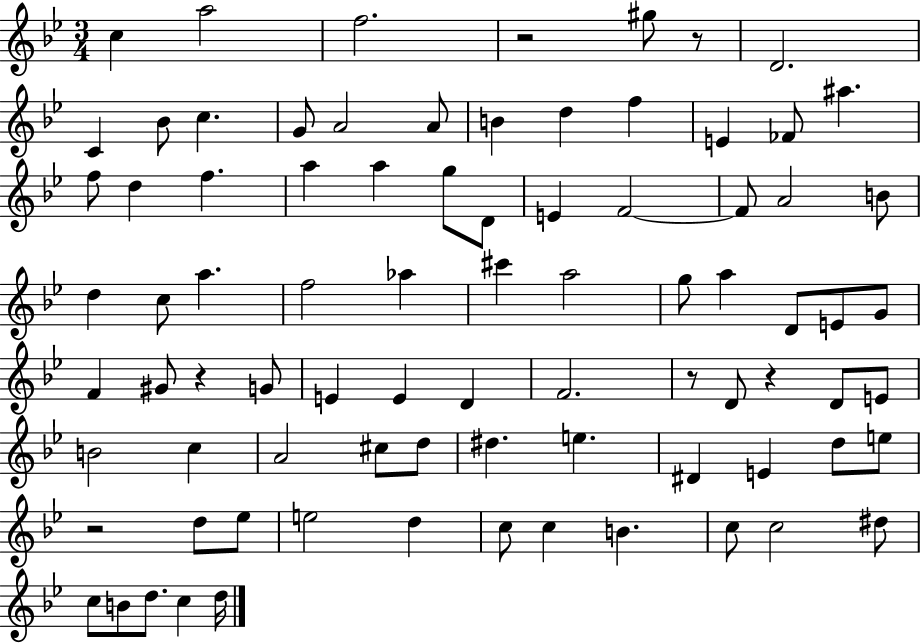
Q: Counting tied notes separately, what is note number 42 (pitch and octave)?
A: F4